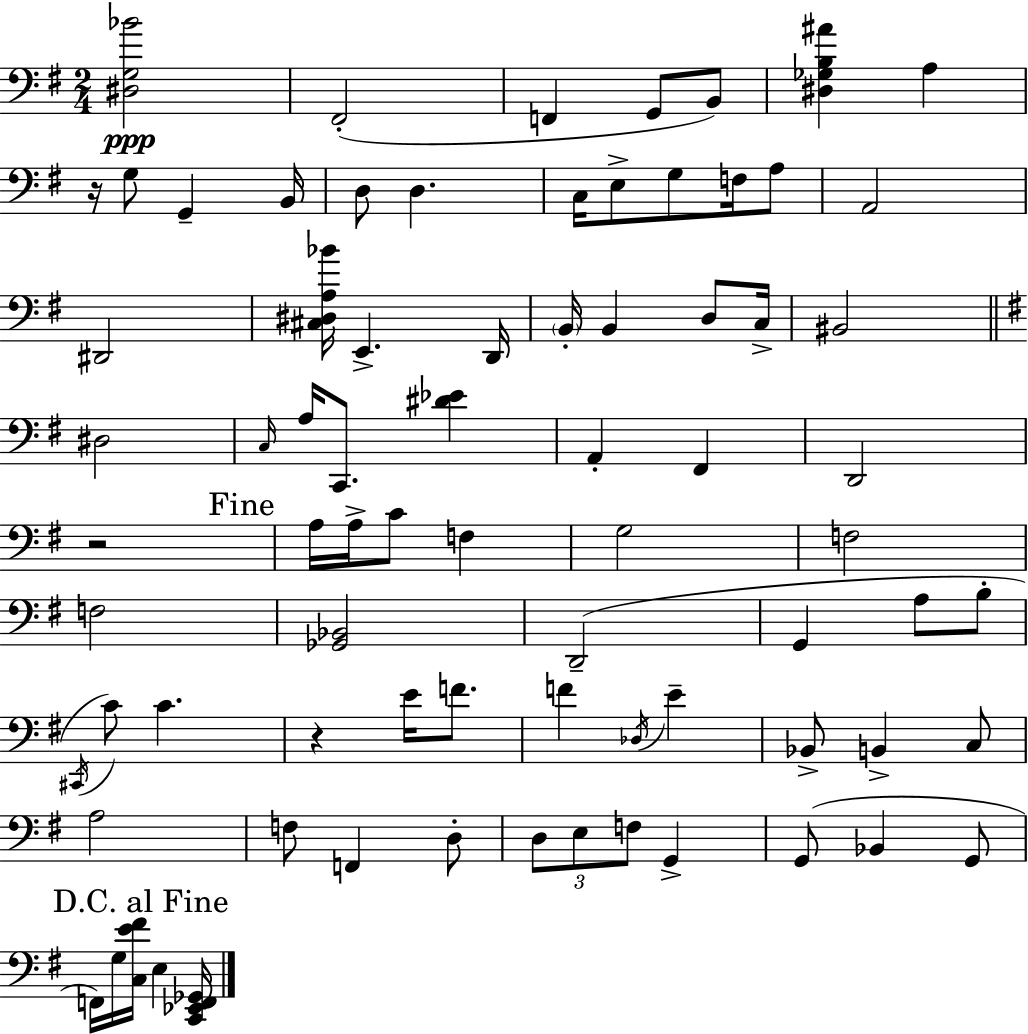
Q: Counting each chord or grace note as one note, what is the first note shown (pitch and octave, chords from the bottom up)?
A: [D#3,G3,Bb4]